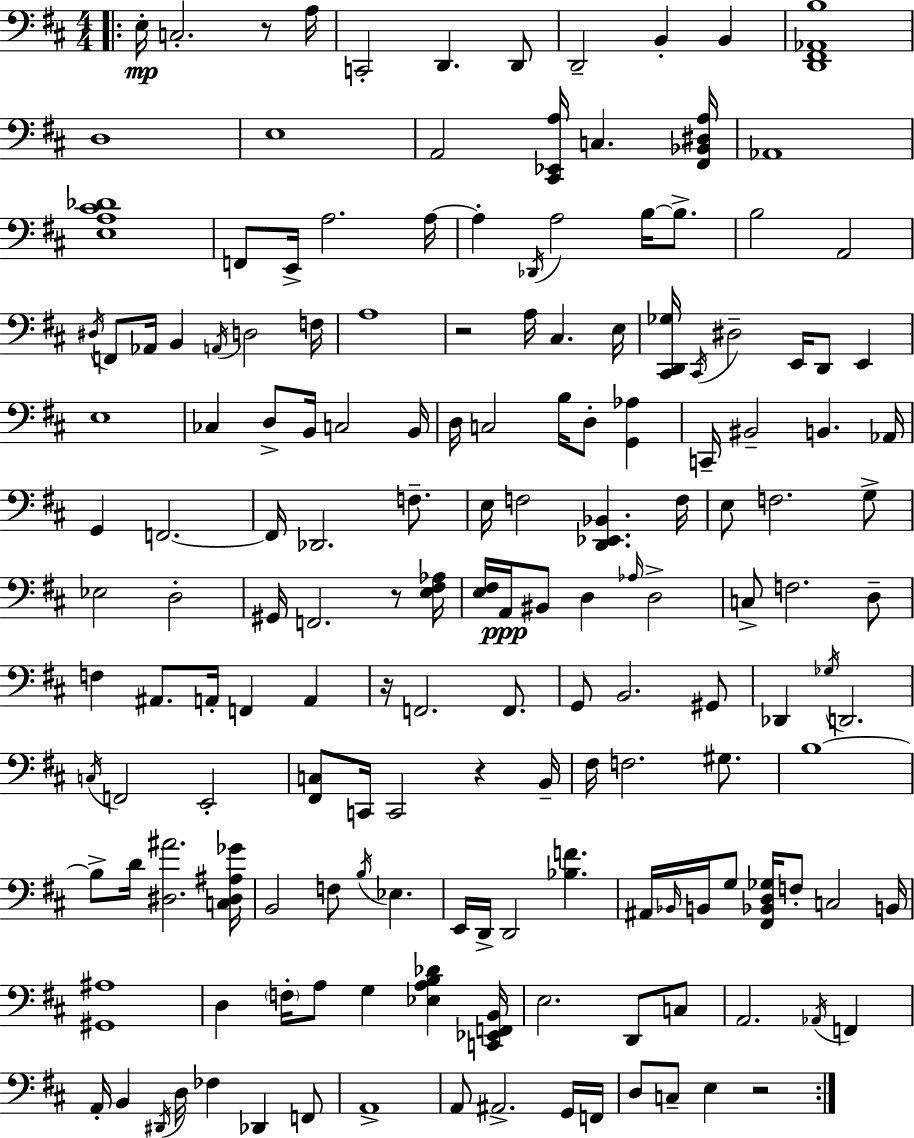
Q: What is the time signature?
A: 4/4